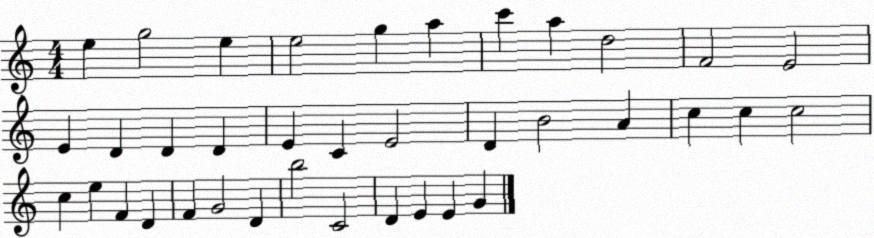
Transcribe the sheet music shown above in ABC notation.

X:1
T:
M:4/4
L:1/8
K:C
e2 g4 e2 | e4 g2 a2 | c'2 a2 d4 | F4 E4 |
E2 D2 D2 D2 | E2 C2 E4 | D2 B4 A2 | c2 c2 c4 |
c2 e2 F2 D2 | F2 G4 D2 | b4 C4 | D2 E2 E2 G2 |]